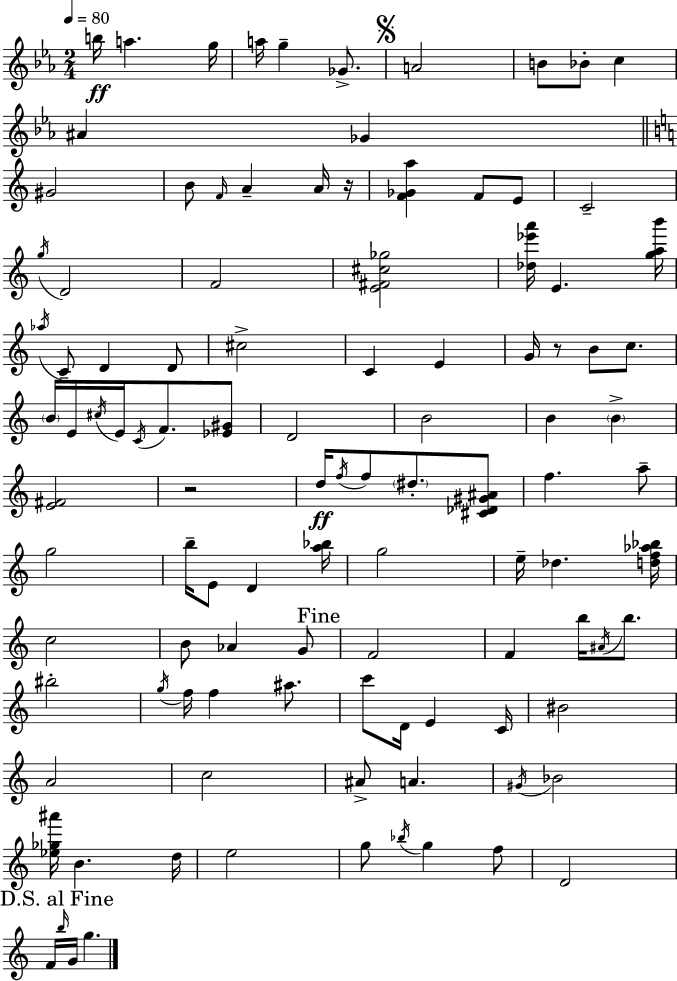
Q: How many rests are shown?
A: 3